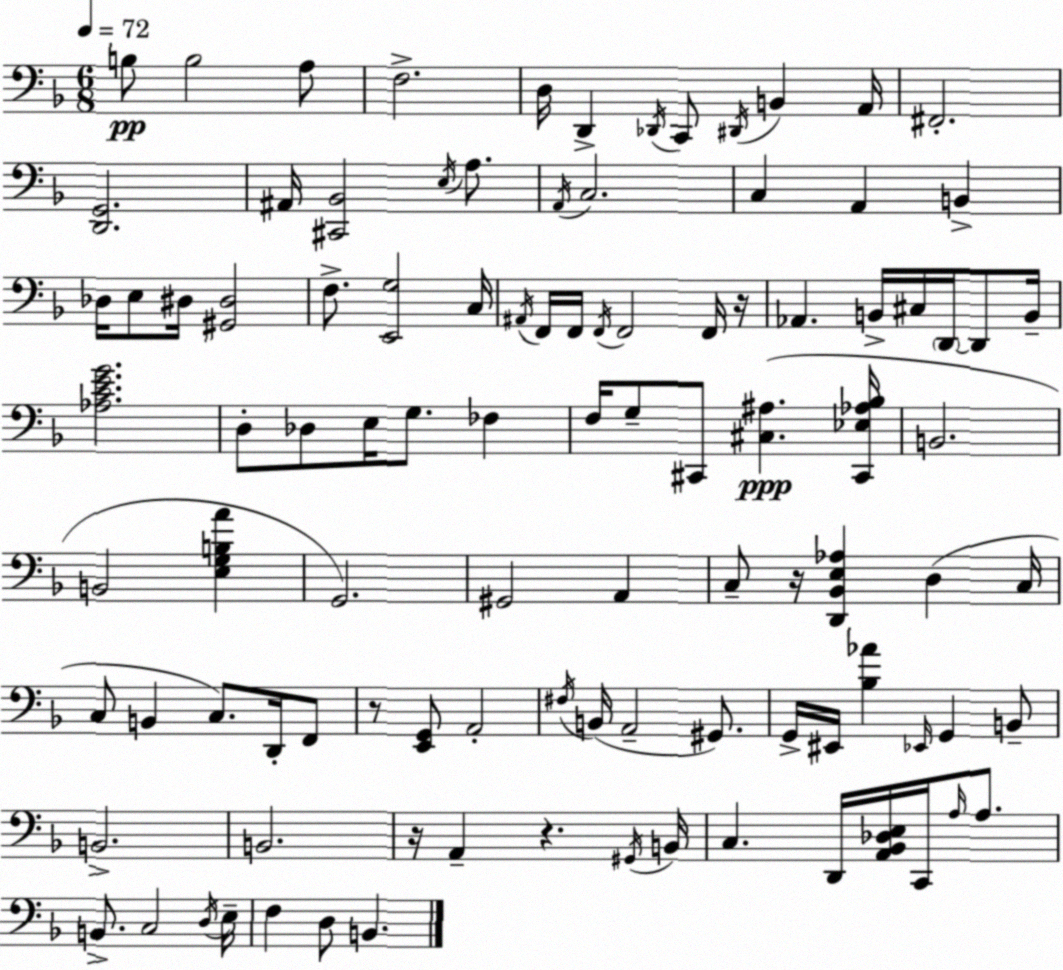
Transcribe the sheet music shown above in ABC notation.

X:1
T:
M:6/8
L:1/8
Q:1/4=72
K:F clef=bass
!pp!=B, =B,4 A, | !accent!F,6 | D,/2 !accent!D,,2 {/_D,,/2} C,, {/^D,,/2} =B,,2 A,,/2 | .^F,,6 |
[D,,G,,]6 | ^A,,/2 [^C,,B,,]4 {/E,/2} =A,3/2 | {/A,,/2} C,6 | C,2 A,,2 !accent!=B,,2 |
_D,/2 E, ^D,/2 [^G,,^D,]4 | !accent!F,3/2 [E,,G,]4 C,/2 | {/^A,,/2} F,,/2 F,,/2 {/F,,/2} F,,4 F,,/2 z/2 | _A,,3 !accent!=B,,/2 ^C,/2 D,,/2- D,, !tenuto!=B,,/2 |
[_A,CEG]6 | .D, _D, E,/2 G,3/2 _F,2 | F,/2 !tenuto!G, ^C,, (!ppp![^C,^A,]3 [^C,,_E,_A,B,]/2 | =B,,6 |
=B,,4 [E,G,=B,A]2 | G,,6) | ^G,,4 A,,2 | !tenuto!C, z/2 [D,,B,,E,_A,]2 (D,2 C,/2 |
C, =B,,2 C,3/2) .D,,/2 F,, | z [E,,G,,] .A,,4 | {/^F,/2} (=B,,/2 !tenuto!A,,4 ^G,,3/2) | !accent!G,,/2 ^E,,/2 [B,_A]2 {_E,,/2} G,,2 !tenuto!=B,, |
!accent!=B,,6 | =B,,6 | z/2 !tenuto!A,,2 z3 {/^G,,/2} =B,,/2 | C,3 D,,/2 [A,,B,,_D,E,]/2 C,,/2 {A,/2} A,3/2 |
!accent!=B,,3/2 C,4 {/D,/2} !tenuto!E,/2 | F,2 D, =B,,3 |]